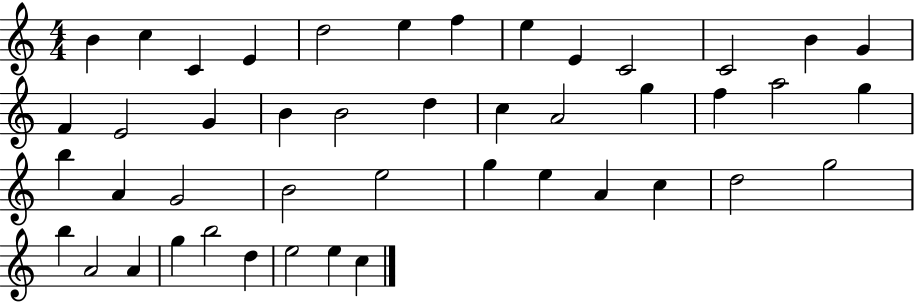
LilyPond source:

{
  \clef treble
  \numericTimeSignature
  \time 4/4
  \key c \major
  b'4 c''4 c'4 e'4 | d''2 e''4 f''4 | e''4 e'4 c'2 | c'2 b'4 g'4 | \break f'4 e'2 g'4 | b'4 b'2 d''4 | c''4 a'2 g''4 | f''4 a''2 g''4 | \break b''4 a'4 g'2 | b'2 e''2 | g''4 e''4 a'4 c''4 | d''2 g''2 | \break b''4 a'2 a'4 | g''4 b''2 d''4 | e''2 e''4 c''4 | \bar "|."
}